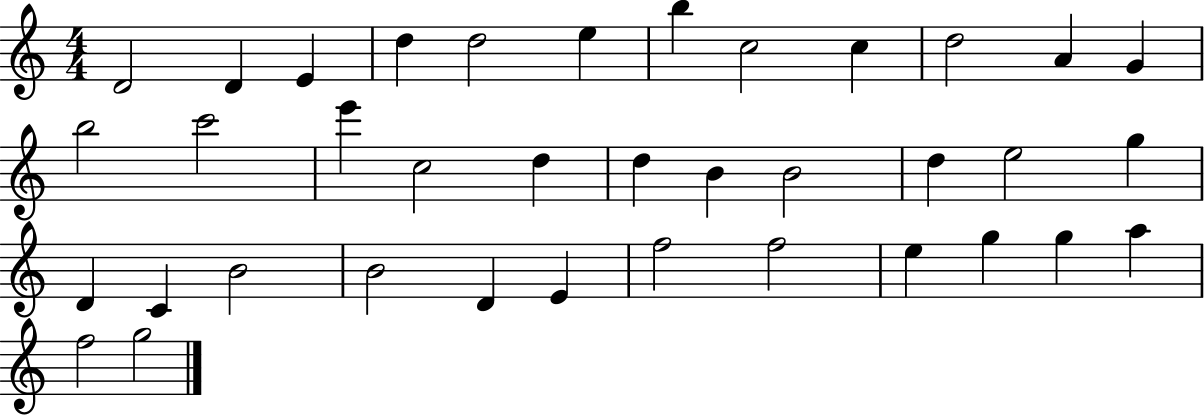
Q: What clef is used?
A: treble